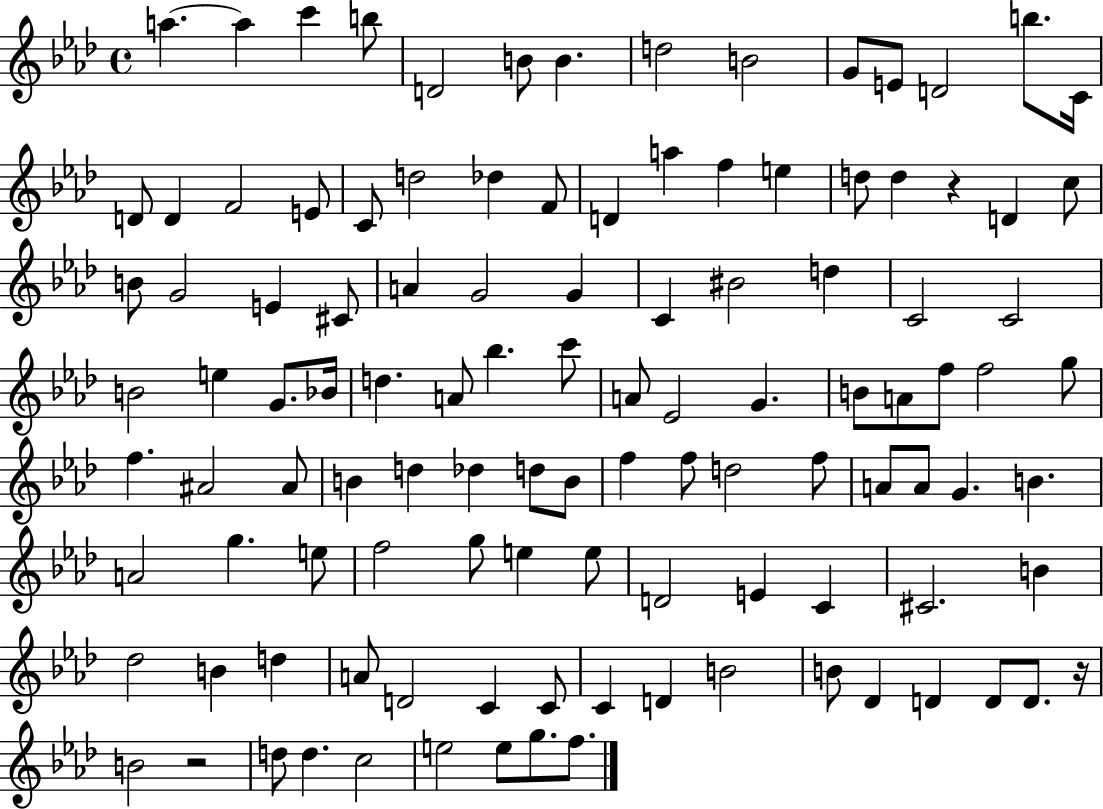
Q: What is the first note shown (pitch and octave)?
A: A5